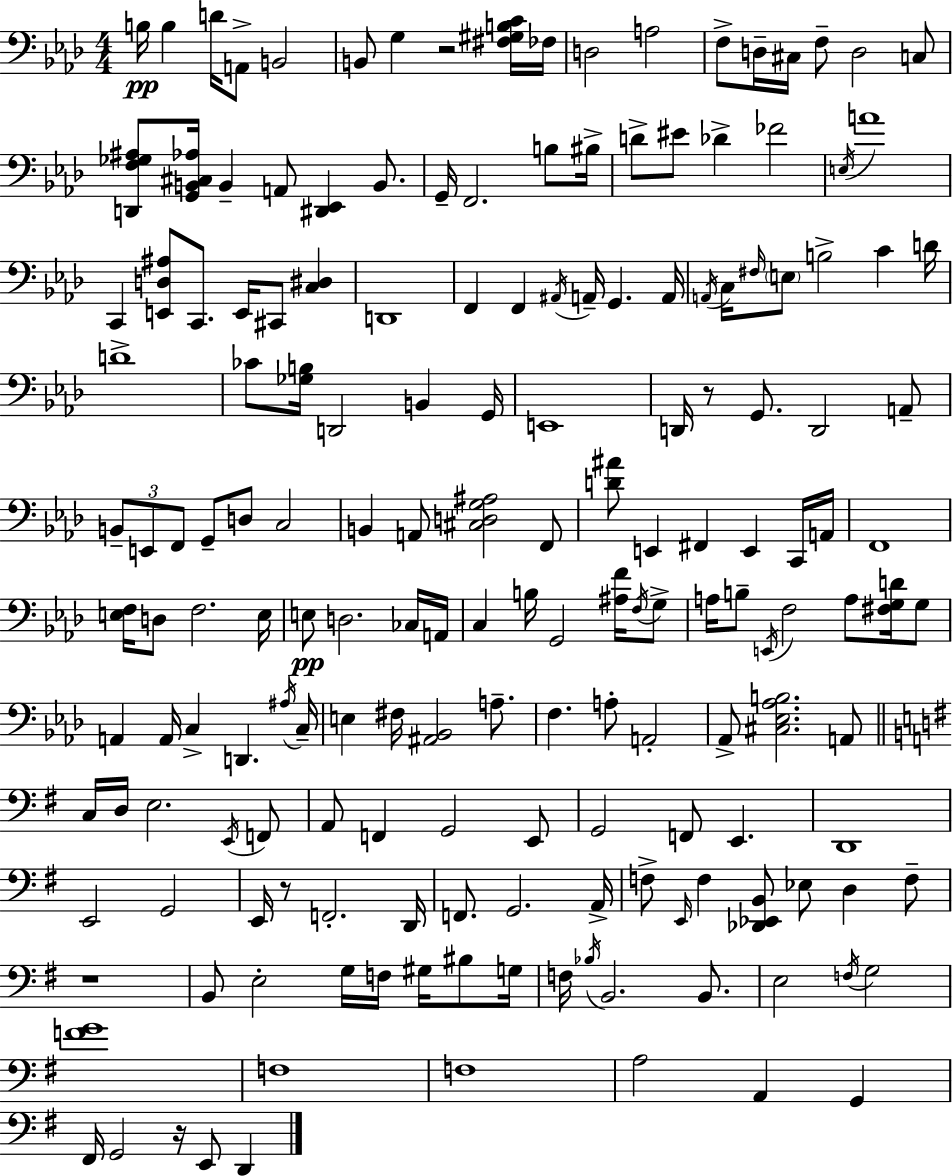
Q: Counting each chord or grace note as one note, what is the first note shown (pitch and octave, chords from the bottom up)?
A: B3